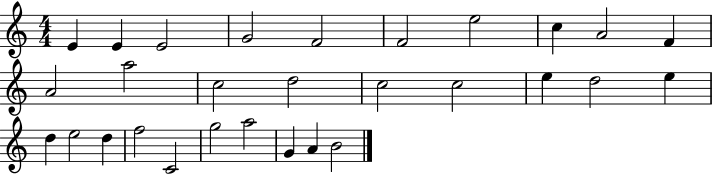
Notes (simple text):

E4/q E4/q E4/h G4/h F4/h F4/h E5/h C5/q A4/h F4/q A4/h A5/h C5/h D5/h C5/h C5/h E5/q D5/h E5/q D5/q E5/h D5/q F5/h C4/h G5/h A5/h G4/q A4/q B4/h